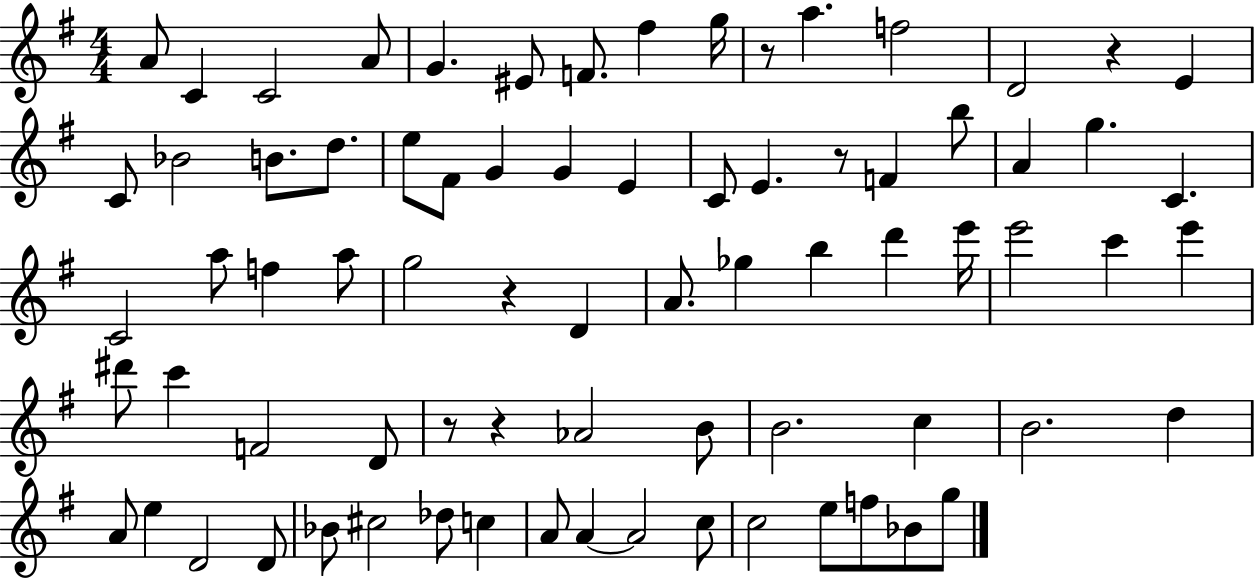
A4/e C4/q C4/h A4/e G4/q. E#4/e F4/e. F#5/q G5/s R/e A5/q. F5/h D4/h R/q E4/q C4/e Bb4/h B4/e. D5/e. E5/e F#4/e G4/q G4/q E4/q C4/e E4/q. R/e F4/q B5/e A4/q G5/q. C4/q. C4/h A5/e F5/q A5/e G5/h R/q D4/q A4/e. Gb5/q B5/q D6/q E6/s E6/h C6/q E6/q D#6/e C6/q F4/h D4/e R/e R/q Ab4/h B4/e B4/h. C5/q B4/h. D5/q A4/e E5/q D4/h D4/e Bb4/e C#5/h Db5/e C5/q A4/e A4/q A4/h C5/e C5/h E5/e F5/e Bb4/e G5/e